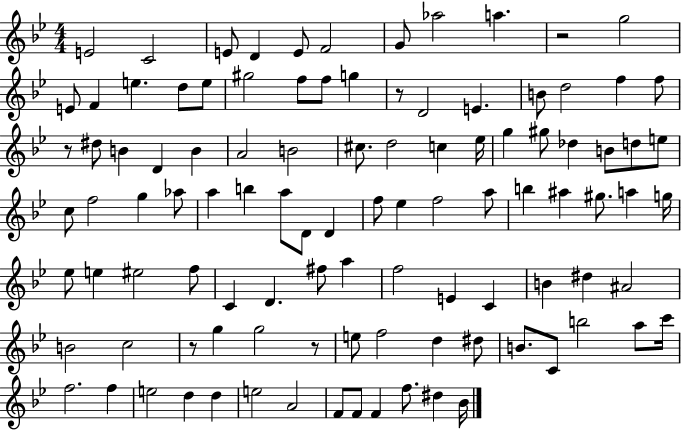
E4/h C4/h E4/e D4/q E4/e F4/h G4/e Ab5/h A5/q. R/h G5/h E4/e F4/q E5/q. D5/e E5/e G#5/h F5/e F5/e G5/q R/e D4/h E4/q. B4/e D5/h F5/q F5/e R/e D#5/e B4/q D4/q B4/q A4/h B4/h C#5/e. D5/h C5/q Eb5/s G5/q G#5/e Db5/q B4/e D5/e E5/e C5/e F5/h G5/q Ab5/e A5/q B5/q A5/e D4/e D4/q F5/e Eb5/q F5/h A5/e B5/q A#5/q G#5/e. A5/q G5/s Eb5/e E5/q E#5/h F5/e C4/q D4/q. F#5/e A5/q F5/h E4/q C4/q B4/q D#5/q A#4/h B4/h C5/h R/e G5/q G5/h R/e E5/e F5/h D5/q D#5/e B4/e. C4/e B5/h A5/e C6/s F5/h. F5/q E5/h D5/q D5/q E5/h A4/h F4/e F4/e F4/q F5/e. D#5/q Bb4/s